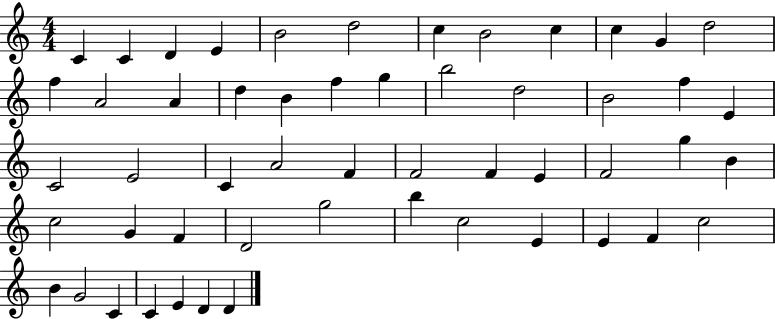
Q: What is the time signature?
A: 4/4